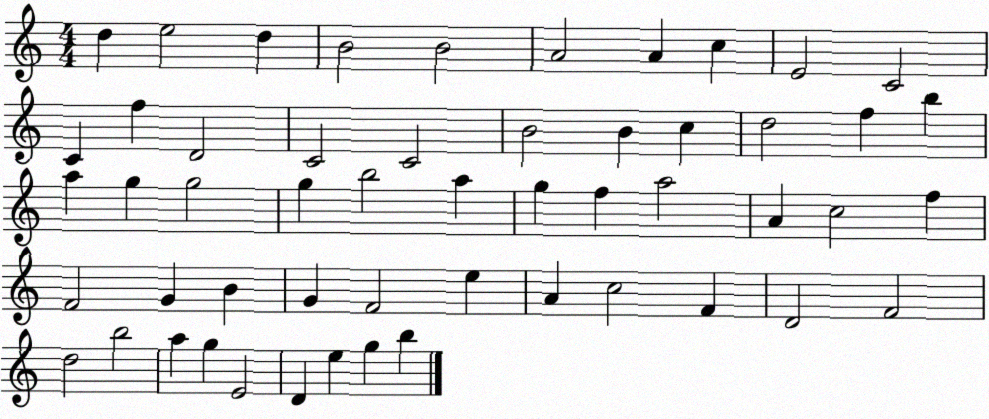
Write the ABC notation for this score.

X:1
T:
M:4/4
L:1/8
K:C
d2 e4 d2 | B4 B4 | A4 A2 c2 | E4 C4 |
C2 f2 D4 | C4 C4 | B4 B2 c2 | d4 f2 b2 |
a2 g2 g4 | g2 b4 a2 | g2 f2 a4 | A2 c4 f2 |
F4 G2 B2 | G2 F4 e2 | A2 c4 F2 | D4 F4 |
d4 b4 | a2 g2 E4 | D2 e2 g2 b2 |]